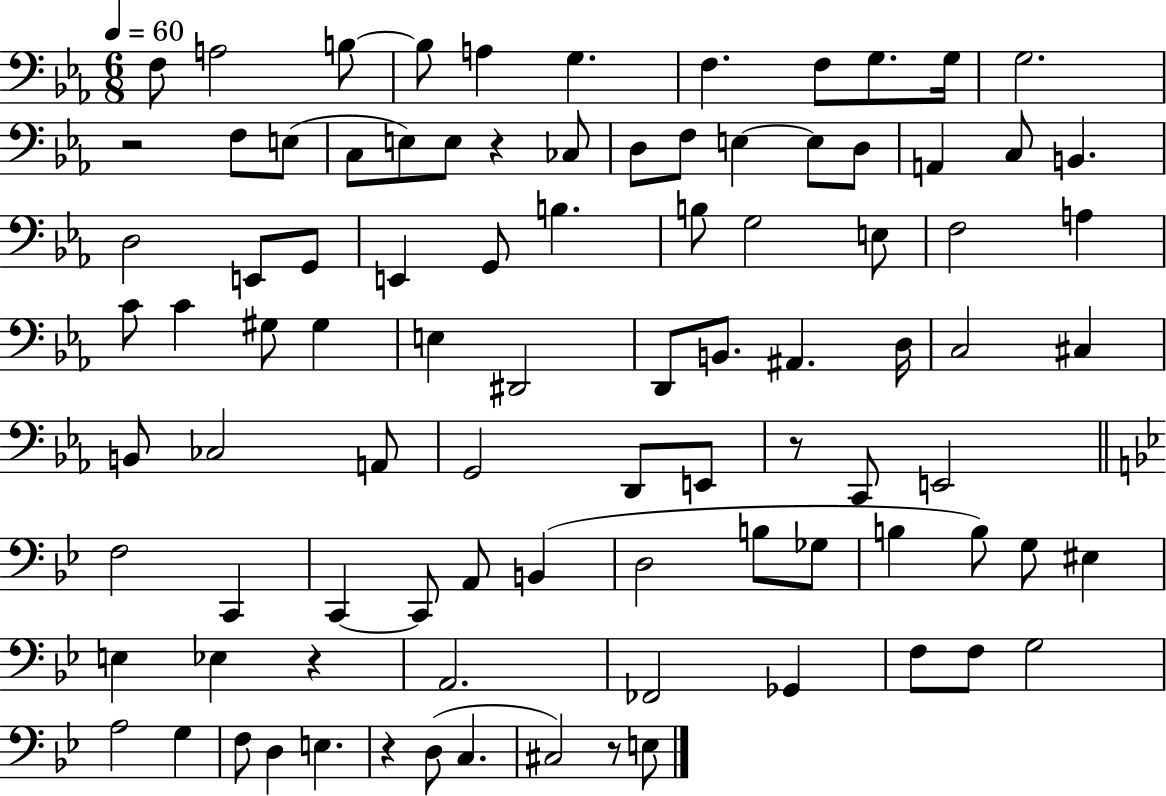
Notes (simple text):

F3/e A3/h B3/e B3/e A3/q G3/q. F3/q. F3/e G3/e. G3/s G3/h. R/h F3/e E3/e C3/e E3/e E3/e R/q Cb3/e D3/e F3/e E3/q E3/e D3/e A2/q C3/e B2/q. D3/h E2/e G2/e E2/q G2/e B3/q. B3/e G3/h E3/e F3/h A3/q C4/e C4/q G#3/e G#3/q E3/q D#2/h D2/e B2/e. A#2/q. D3/s C3/h C#3/q B2/e Cb3/h A2/e G2/h D2/e E2/e R/e C2/e E2/h F3/h C2/q C2/q C2/e A2/e B2/q D3/h B3/e Gb3/e B3/q B3/e G3/e E#3/q E3/q Eb3/q R/q A2/h. Fb2/h Gb2/q F3/e F3/e G3/h A3/h G3/q F3/e D3/q E3/q. R/q D3/e C3/q. C#3/h R/e E3/e